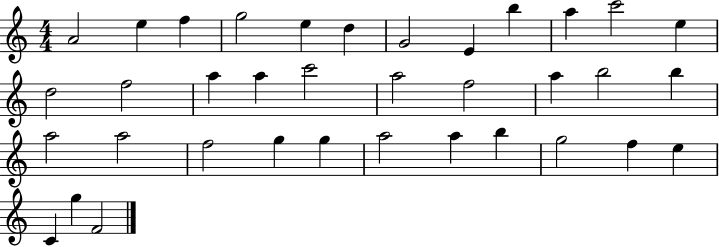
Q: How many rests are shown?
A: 0